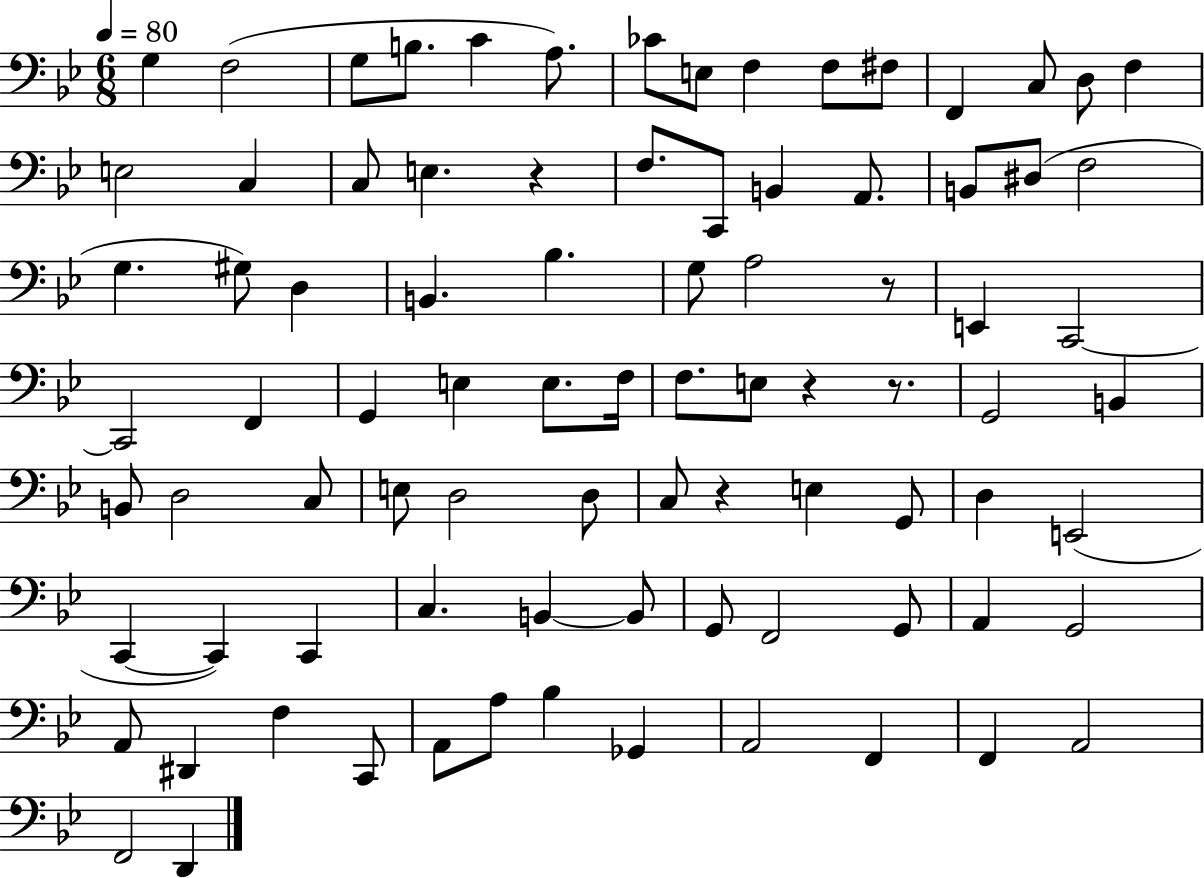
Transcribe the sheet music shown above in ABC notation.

X:1
T:
M:6/8
L:1/8
Q:1/4=80
K:Bb clef=bass
G,2 (F,4 | G, =B,3/2 C2 A,3/2) | _C =E, F,2 F, ^F, | F,,2 C, D, F,2 |
=E,4 C,2 | C, =E,3 z2 | F,3/2 C,, =B,,2 A,,3/2 | =B,, (^D, F,4 |
G,3 ^G,) D,2 | =B,,3 _B,3 | G, A,4 z | =E,,2 C,,4- |
C,,4 F,,2 | G,,2 =E,2 =E,3/2 F,/2 | F,3/2 =E, z2 z3/2 | G,,4 =B,,2 |
=B,, D,4 C, | =E, D,4 D, | C, z2 =E,2 G,, | D,2 (=E,,4 |
C,,2- C,,2) C,,2 | C,3 =B,,2- =B,, | G,, F,,4 G,, | A,,2 G,,4 |
A,, ^D,,2 F,2 C,, | A,, A, B,2 _G,,2 | A,,4 F,,2 | F,,2 A,,4 |
F,,4 D,,2 |]